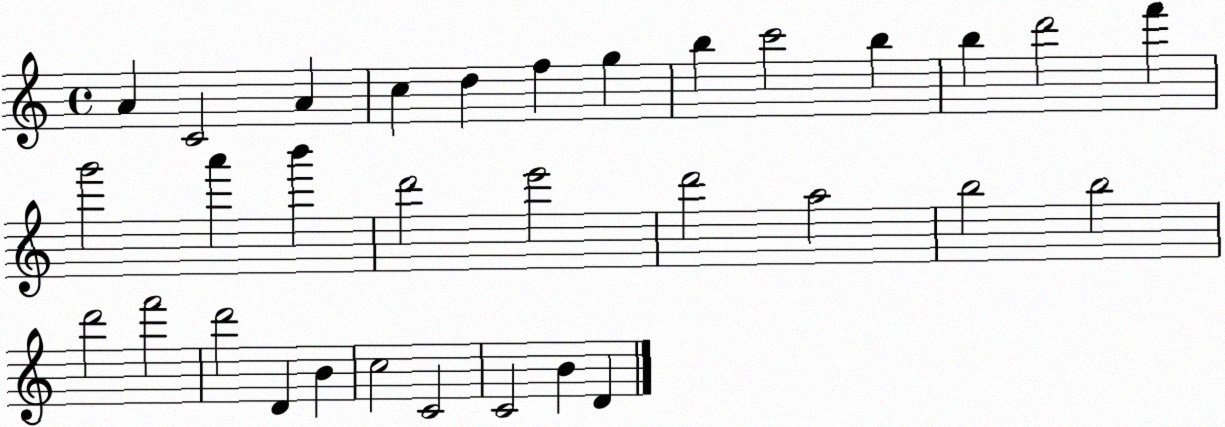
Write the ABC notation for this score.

X:1
T:
M:C
L:1/8
K:C
A2 C4 A2 | c2 d2 f2 g2 | b2 c'4 b2 | b2 d'4 f'2 |
g'4 a'2 b'2 | d'4 e'4 | d'4 a4 | b4 b4 |
d'4 f'4 | d'4 D2 B2 | c4 C4 | C4 B2 D2 |]